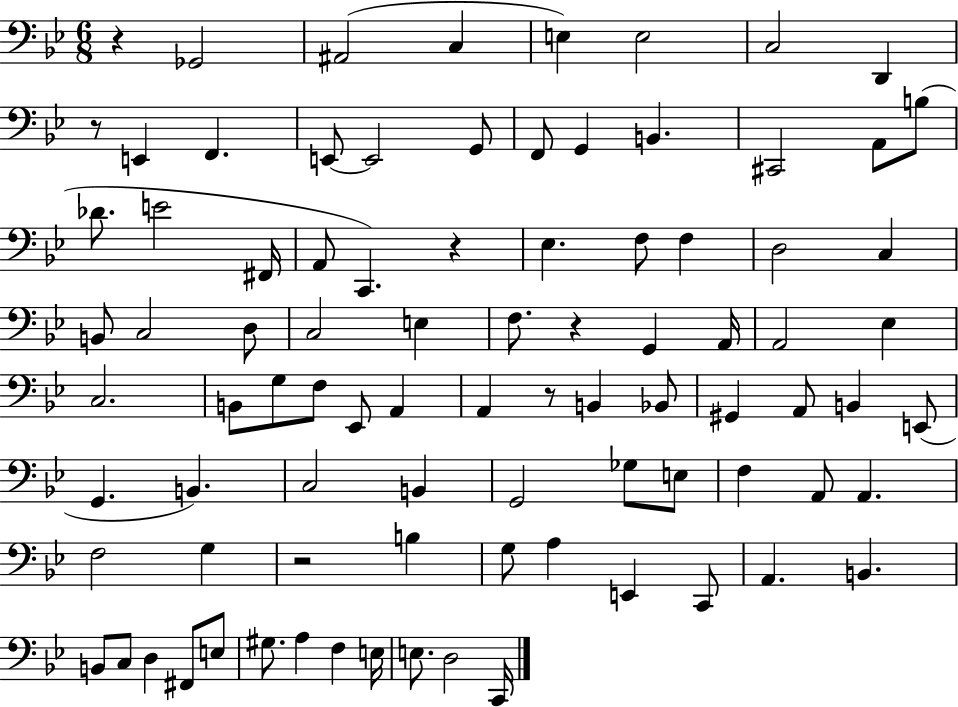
X:1
T:
M:6/8
L:1/8
K:Bb clef=bass
z2 _G,,4 | (^A,,4 C,2 | =E,2) =E,4 | C,4 D,,2 |
z =E,,2 F,,3 | =E,,- =E,,4 G,, | F,, G,,2 =B,,3 | ^C,,4 A,, (=B, |
_D3/2 =E4 ^F,,/2 | A,, C,,3) z2 | E,3 F, F,2 | D,4 C,2 |
=B,, C,4 D, | C,4 =E,2 | F,3/2 z2 G,,2 A,,/2 | A,,4 E,2 |
C,6 | =B,, G, F, E,, A,,2 | A,,2 z =B,,2 _B,, | ^G,,2 A,, =B,,2 (=E,, |
G,,3 =B,,3) | C,4 =B,,2 | G,,4 _G, =E, | F,2 A,, A,,3 |
F,4 G,2 | z4 =B,2 | G, A,2 =E,,2 C,, | A,,3 =B,,3 |
=B,, C, D,2 ^F,, =E, | ^G,3/2 A,2 F,2 =E,/2 | =E,3/2 D,4 C,,/2 |]